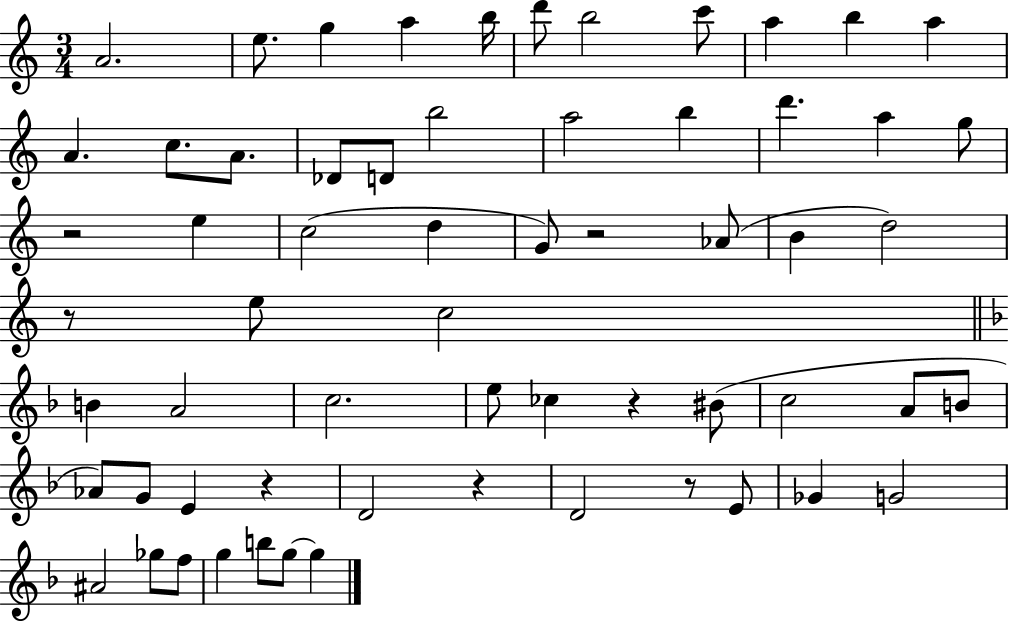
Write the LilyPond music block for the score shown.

{
  \clef treble
  \numericTimeSignature
  \time 3/4
  \key c \major
  a'2. | e''8. g''4 a''4 b''16 | d'''8 b''2 c'''8 | a''4 b''4 a''4 | \break a'4. c''8. a'8. | des'8 d'8 b''2 | a''2 b''4 | d'''4. a''4 g''8 | \break r2 e''4 | c''2( d''4 | g'8) r2 aes'8( | b'4 d''2) | \break r8 e''8 c''2 | \bar "||" \break \key f \major b'4 a'2 | c''2. | e''8 ces''4 r4 bis'8( | c''2 a'8 b'8 | \break aes'8) g'8 e'4 r4 | d'2 r4 | d'2 r8 e'8 | ges'4 g'2 | \break ais'2 ges''8 f''8 | g''4 b''8 g''8~ g''4 | \bar "|."
}